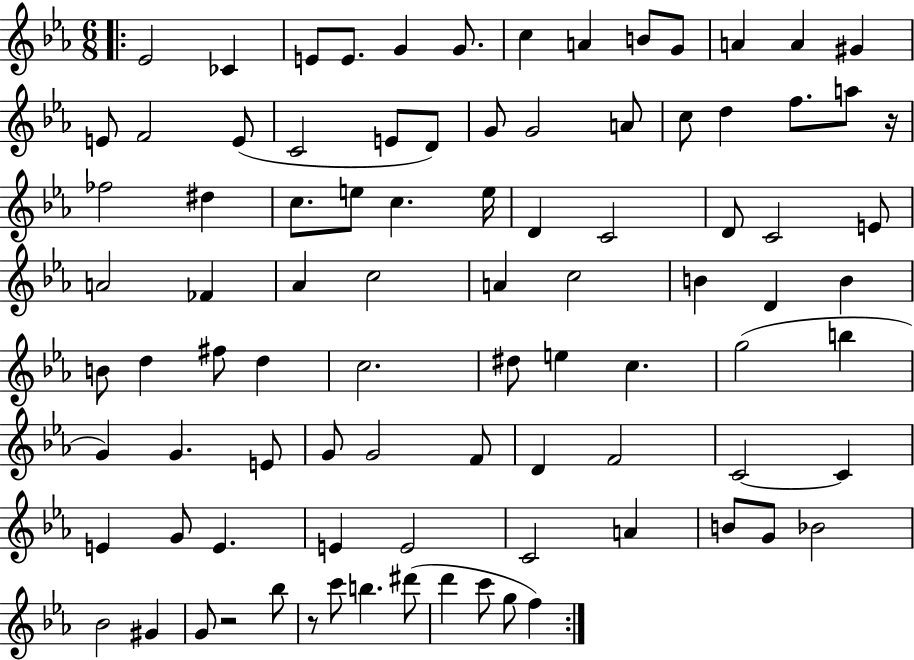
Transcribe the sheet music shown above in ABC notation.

X:1
T:
M:6/8
L:1/8
K:Eb
|: E4 _C2 | =E =E3/2 G2 G3/2 | c2 =A2 =B G | =A2 =A2 ^G2 |
=E F4 (=E | C4 =E D) | G G4 =A | c d2 f3/2 =a z/2 |
_f4 ^d2 | c3/2 =e c3 =e/2 | D2 C4 | D C4 =E |
=A4 _F2 | A2 c4 | =A2 c4 | =B2 D2 =B2 |
=B d2 ^f d2 | c6 | ^d =e2 c3 | (g4 =b2 |
G2) G3 =E | G G4 F | D2 F4 | C4- C2 |
=E2 G =E3 | =E2 =E4 | C4 =A2 | =B G _B4 |
B4 ^G2 | G z4 b | z c' =b3 (^d' | d'2 c' g f2) :|